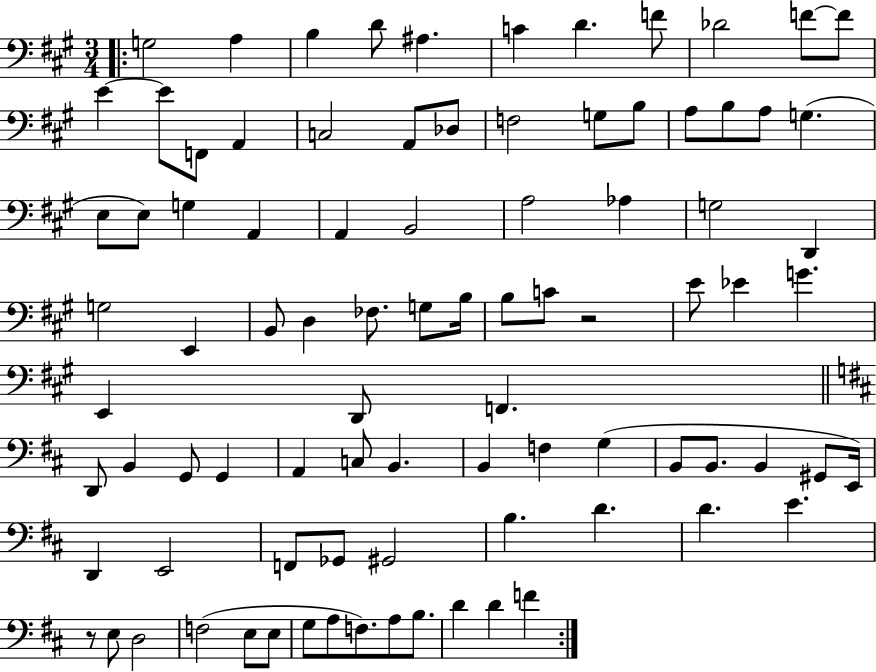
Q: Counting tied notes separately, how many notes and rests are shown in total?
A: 89